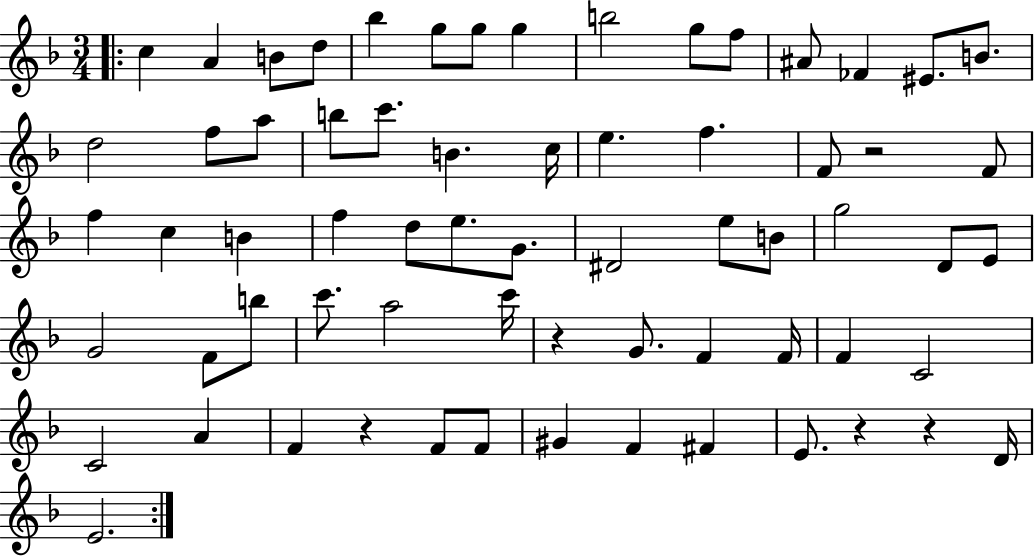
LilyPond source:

{
  \clef treble
  \numericTimeSignature
  \time 3/4
  \key f \major
  \repeat volta 2 { \bar ".|:" c''4 a'4 b'8 d''8 | bes''4 g''8 g''8 g''4 | b''2 g''8 f''8 | ais'8 fes'4 eis'8. b'8. | \break d''2 f''8 a''8 | b''8 c'''8. b'4. c''16 | e''4. f''4. | f'8 r2 f'8 | \break f''4 c''4 b'4 | f''4 d''8 e''8. g'8. | dis'2 e''8 b'8 | g''2 d'8 e'8 | \break g'2 f'8 b''8 | c'''8. a''2 c'''16 | r4 g'8. f'4 f'16 | f'4 c'2 | \break c'2 a'4 | f'4 r4 f'8 f'8 | gis'4 f'4 fis'4 | e'8. r4 r4 d'16 | \break e'2. | }
}